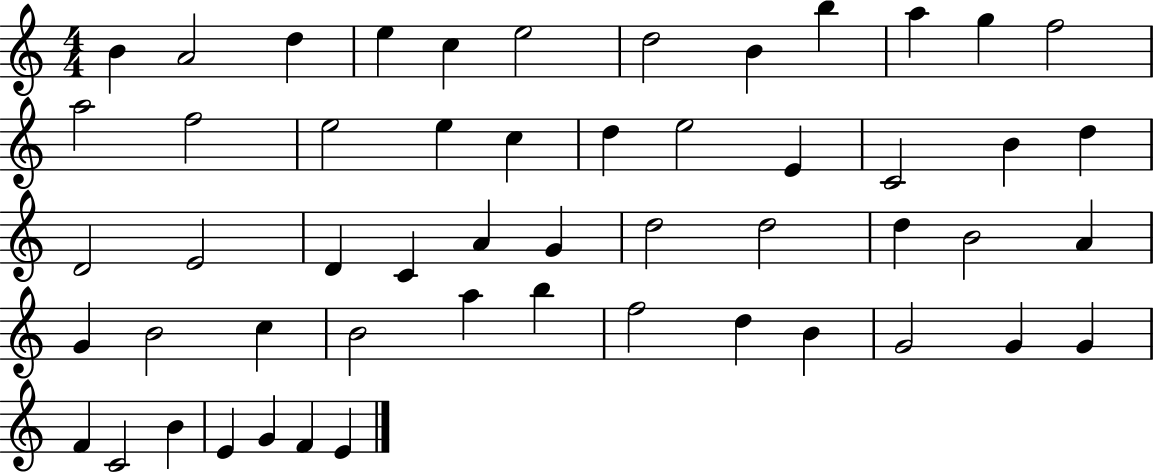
{
  \clef treble
  \numericTimeSignature
  \time 4/4
  \key c \major
  b'4 a'2 d''4 | e''4 c''4 e''2 | d''2 b'4 b''4 | a''4 g''4 f''2 | \break a''2 f''2 | e''2 e''4 c''4 | d''4 e''2 e'4 | c'2 b'4 d''4 | \break d'2 e'2 | d'4 c'4 a'4 g'4 | d''2 d''2 | d''4 b'2 a'4 | \break g'4 b'2 c''4 | b'2 a''4 b''4 | f''2 d''4 b'4 | g'2 g'4 g'4 | \break f'4 c'2 b'4 | e'4 g'4 f'4 e'4 | \bar "|."
}